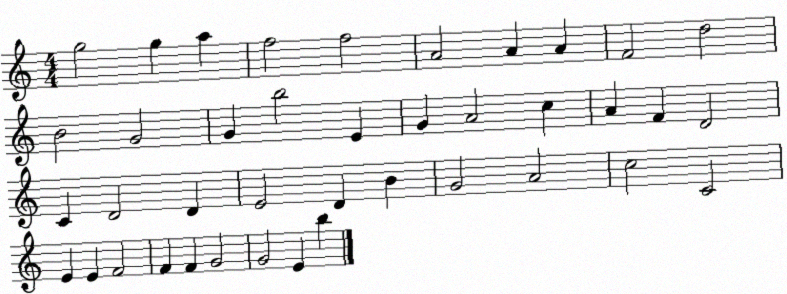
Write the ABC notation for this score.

X:1
T:
M:4/4
L:1/8
K:C
g4 g2 a2 | f4 f4 | A4 A2 A2 | F4 d4 |
B4 G4 | G2 b4 E2 | G2 A4 c2 | A2 F2 D4 |
C2 D4 D2 | E4 D2 B2 | G4 A4 | c4 C4 |
E2 E2 F4 | F2 F2 G4 | G4 E2 b2 |]